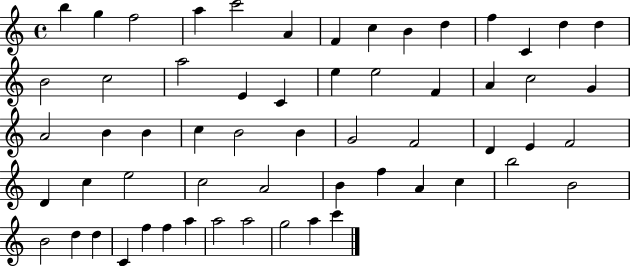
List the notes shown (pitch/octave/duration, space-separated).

B5/q G5/q F5/h A5/q C6/h A4/q F4/q C5/q B4/q D5/q F5/q C4/q D5/q D5/q B4/h C5/h A5/h E4/q C4/q E5/q E5/h F4/q A4/q C5/h G4/q A4/h B4/q B4/q C5/q B4/h B4/q G4/h F4/h D4/q E4/q F4/h D4/q C5/q E5/h C5/h A4/h B4/q F5/q A4/q C5/q B5/h B4/h B4/h D5/q D5/q C4/q F5/q F5/q A5/q A5/h A5/h G5/h A5/q C6/q